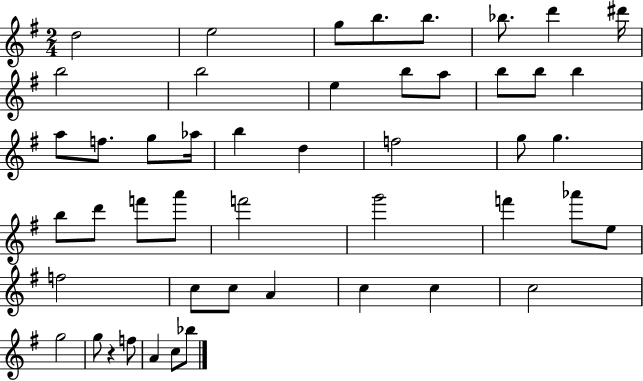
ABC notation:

X:1
T:
M:2/4
L:1/8
K:G
d4 | e4 | g b3/2 b3/2 | _b3/2 d'2 ^d'/2 |
b4 | b4 | e2 b a | b b b2 |
a =f3/2 g _a/2 | b2 d2 | =f4 | g g3 |
b d' =f' a' | =f'4 | g'4 | =f'2 _a' e |
=f4 | c c A2 | c2 c2 | c4 |
g4 | g z2 =f | A2 c _b |]